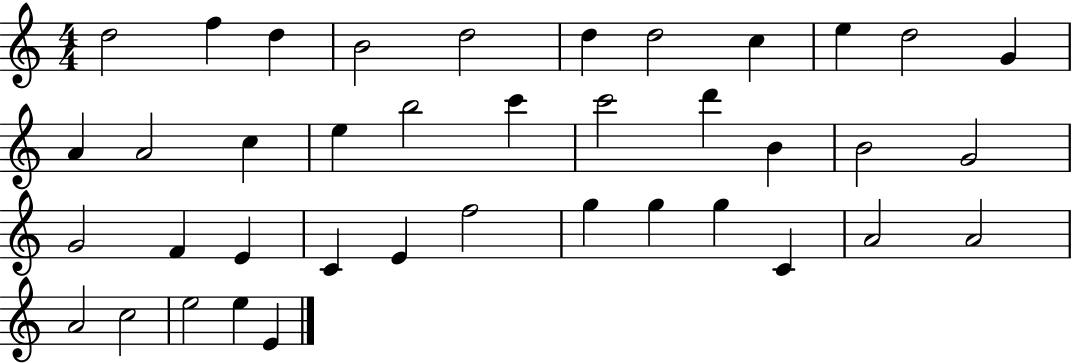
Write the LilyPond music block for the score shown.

{
  \clef treble
  \numericTimeSignature
  \time 4/4
  \key c \major
  d''2 f''4 d''4 | b'2 d''2 | d''4 d''2 c''4 | e''4 d''2 g'4 | \break a'4 a'2 c''4 | e''4 b''2 c'''4 | c'''2 d'''4 b'4 | b'2 g'2 | \break g'2 f'4 e'4 | c'4 e'4 f''2 | g''4 g''4 g''4 c'4 | a'2 a'2 | \break a'2 c''2 | e''2 e''4 e'4 | \bar "|."
}